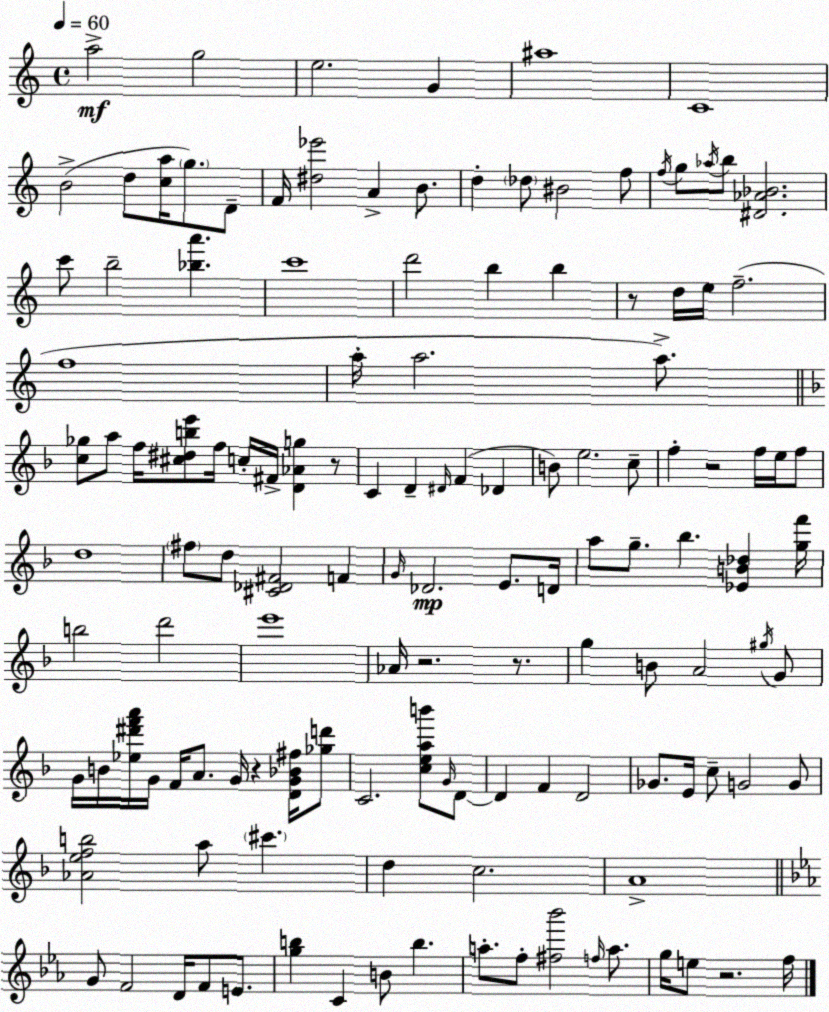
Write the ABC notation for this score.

X:1
T:
M:C
L:1/8
Q:1/4=60
K:C
!mf!!accent!a4 g4 | e6 G2 | ^a8 | C8 |
(!accent!B4 d [ca]/2 g3/2) !tenuto!D | F/2 [^d_e']4 !accent!A2 B3/2 | .d2 _d ^B4 f | {/f/2} g {/_a/2} b [^D_A_B]6 |
c' !tenuto!b4 [_ba']3 | c'8 | d'4 b2 b2 | z d/2 e/2 (!tenuto!f6 |
f8 | .a/2 a6 !accent!a3/2) ||
K:Dm
[c_g] a f/2 [^c^d=be'] f/2 .=c/2 !accent!^F/2 [=D_A=g]2 z | C2 !tenuto!D2 {^D/2} (F2 _D2 | =B) e6 !tenuto!c | .f2 z4 f/2 e/2 f |
d8 | ^f d [^C_D^F]4 =F2 | {G/2} !mp!_D6 E3/2 =D/2 | a !tenuto!g3/2 b3 [_E=B_d]2 [gf']/2 |
=b4 d'4 | e'8 | _A/2 z6 z3/2 | g2 =B A4 {/^g/2} =G |
G/2 =B/2 [_e^d'f'a']/2 G/2 F/2 A3/2 G/2 z2 [=DG_B^f]/2 [_g=d'] | C6 [cea=b'] {G/2} D- | D2 F2 D4 | _G3/2 E/2 !tenuto!c =G4 =G |
[_Aef=b]4 =a ^c'3 | d2 c6 | !accent!A8 ||
K:Eb
G F4 D/2 F =E3/2 | [g=b]2 C2 =B =b3 | .=a3/2 .f [^fb']4 {=f/2} =a3/2 | g/2 =e z6 f/2 |]